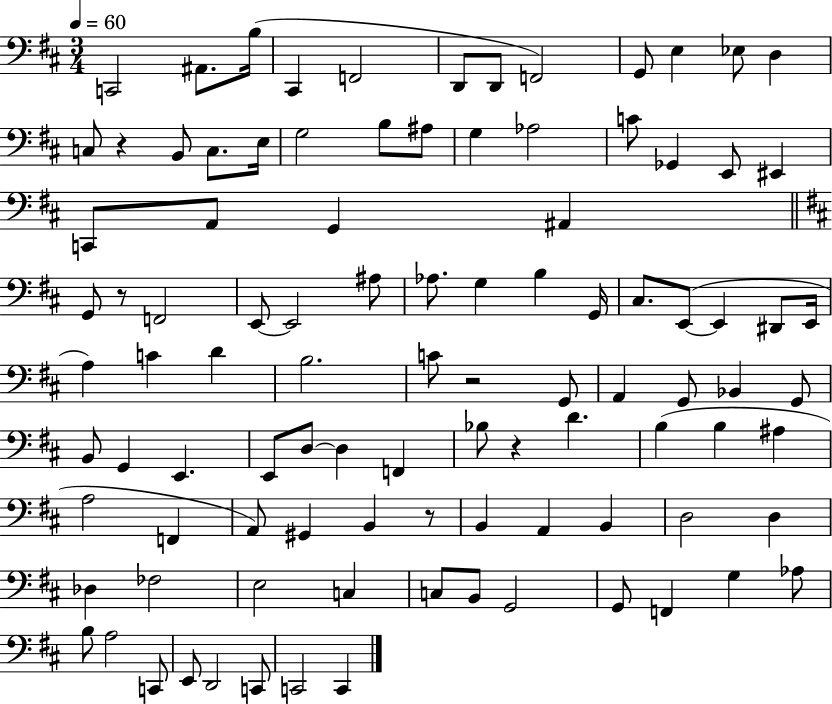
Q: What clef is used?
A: bass